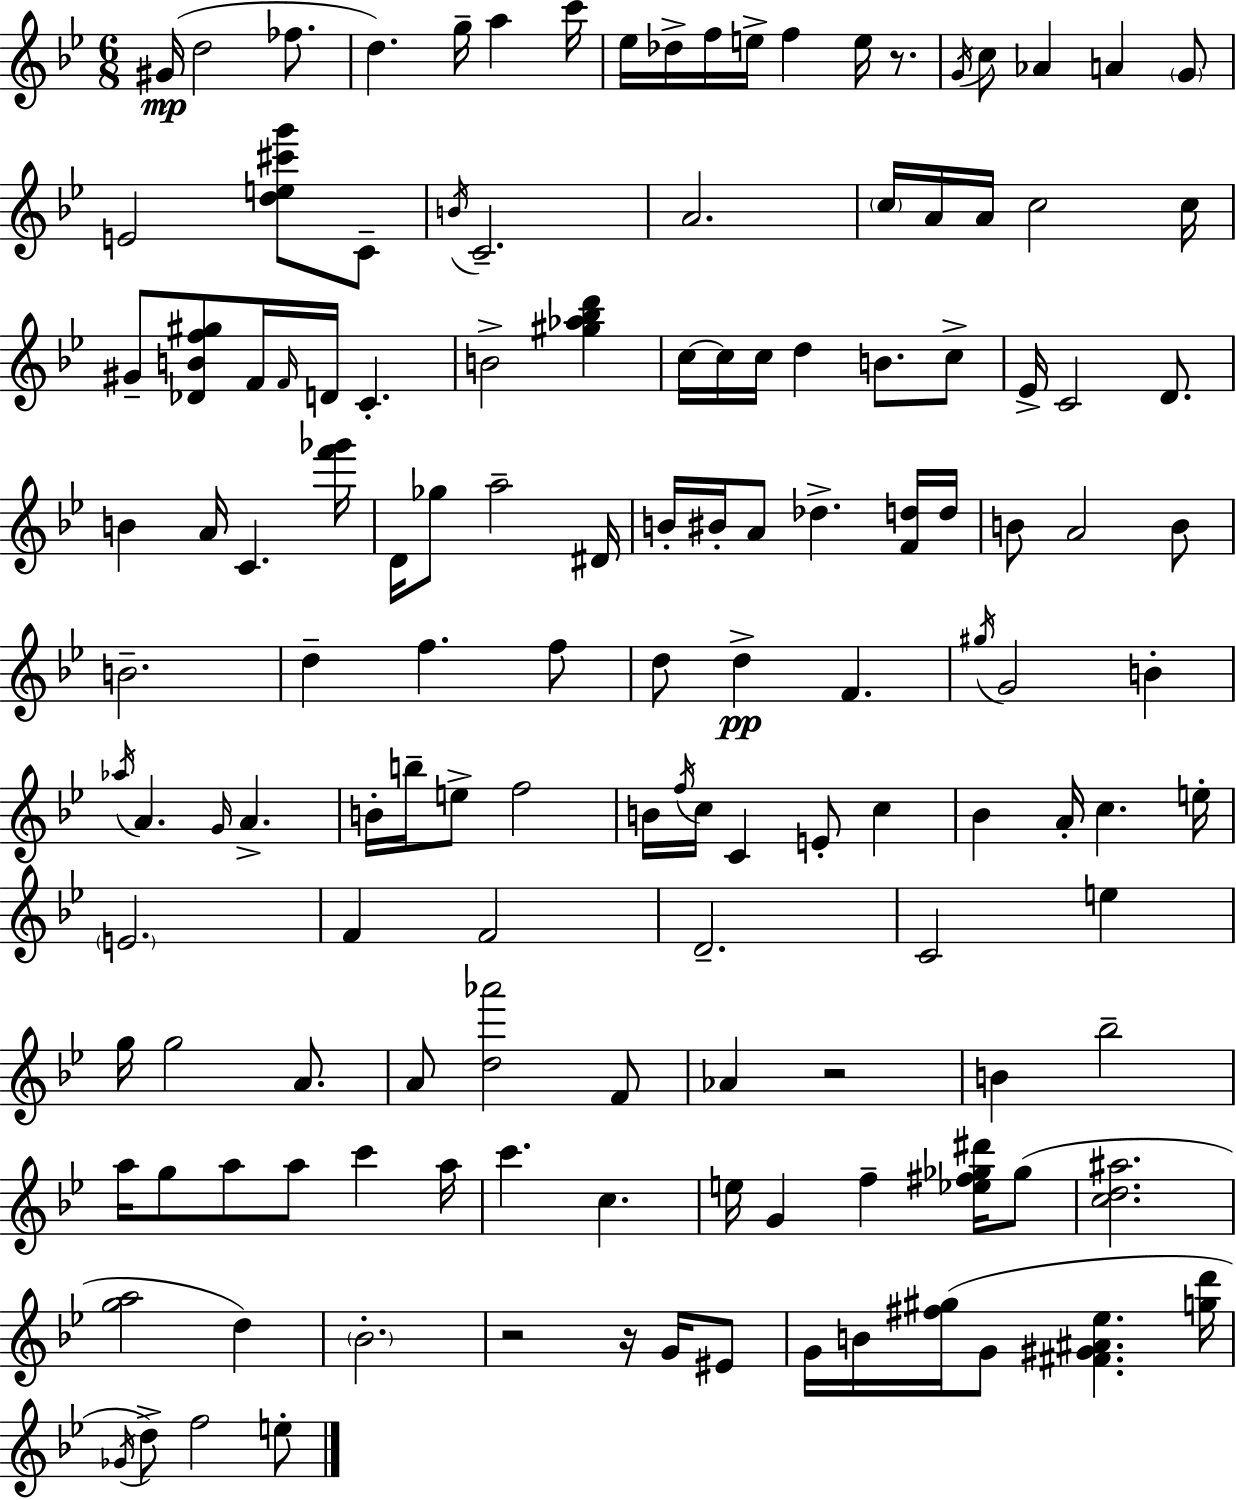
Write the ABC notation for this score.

X:1
T:
M:6/8
L:1/8
K:Bb
(!mp!^G/2 d4 _f3/2 | d3) !tenuto!g/2 a2 c'/2 | e/2 !accent!_d/2 f/2 !accent!=e/2 f2 =e/2 z3/2 | {/G/2} c _A2 =A2 G |
=E4 [d=e^c'g'] !tenuto!=C | {/=B/2} !tenuto!C6 | A6 | c/2 A/2 A/2 c4 c/2 |
!tenuto!^G [_D=Bf^g] F/2 {F/2} =D/2 .C3 | !accent!=B4 [^g_a_bd']2 | c/2- c/2 c/2 d2 =B3/2 !accent!c | !accent!E/2 C4 D3/2 |
=B2 A/2 C3 [f'_g']/2 | D/2 _g !tenuto!a4 ^D/2 | .=B/2 .^B/2 A !accent!_d3 [F=d]/2 =d/2 | =B A4 =B |
!tenuto!=B6 | !tenuto!d2 f3 f | d !pp!!accent!d2 F3 | {/^g/2} =G4 .=B2 |
{/_a/2} =A3 {G/2} !accent!=A3 | .=B/2 !tenuto!=b/2 !accent!=e f4 | =B/2 {/f/2} c/2 C2 .=E c2 | B2 .A/2 c3 .=e/2 |
=E6 | F2 F4 | !tenuto!D6 | C4 =e2 |
g/2 g4 A3/2 | A [d_a']4 F | _A2 z4 | =B2 !tenuto!_b4 |
a/2 g a a c'2 a/2 | c'3 c3 | =e/2 G2 !tenuto!f2 [_e^f_g^d']/2 (_g | [cd^a]6 |
[ga]4 d2) | .B6 | z4 z/2 G/2 ^E | G/2 =B/2 ([^f^g]/2 =G [^F^G^Ae]3 [=gd']/2 |
{/_G/2} !accent!d) f4 .=e |]